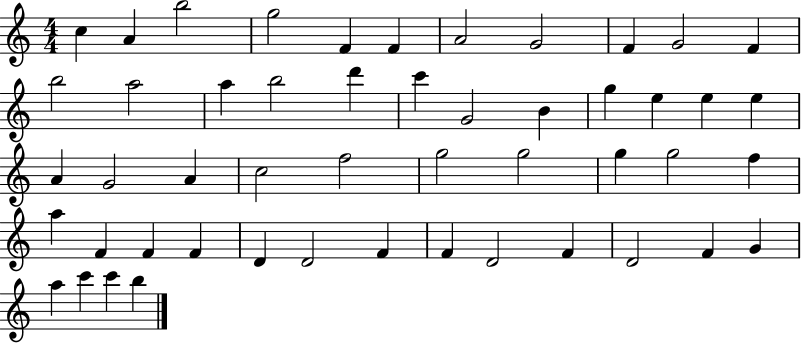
C5/q A4/q B5/h G5/h F4/q F4/q A4/h G4/h F4/q G4/h F4/q B5/h A5/h A5/q B5/h D6/q C6/q G4/h B4/q G5/q E5/q E5/q E5/q A4/q G4/h A4/q C5/h F5/h G5/h G5/h G5/q G5/h F5/q A5/q F4/q F4/q F4/q D4/q D4/h F4/q F4/q D4/h F4/q D4/h F4/q G4/q A5/q C6/q C6/q B5/q